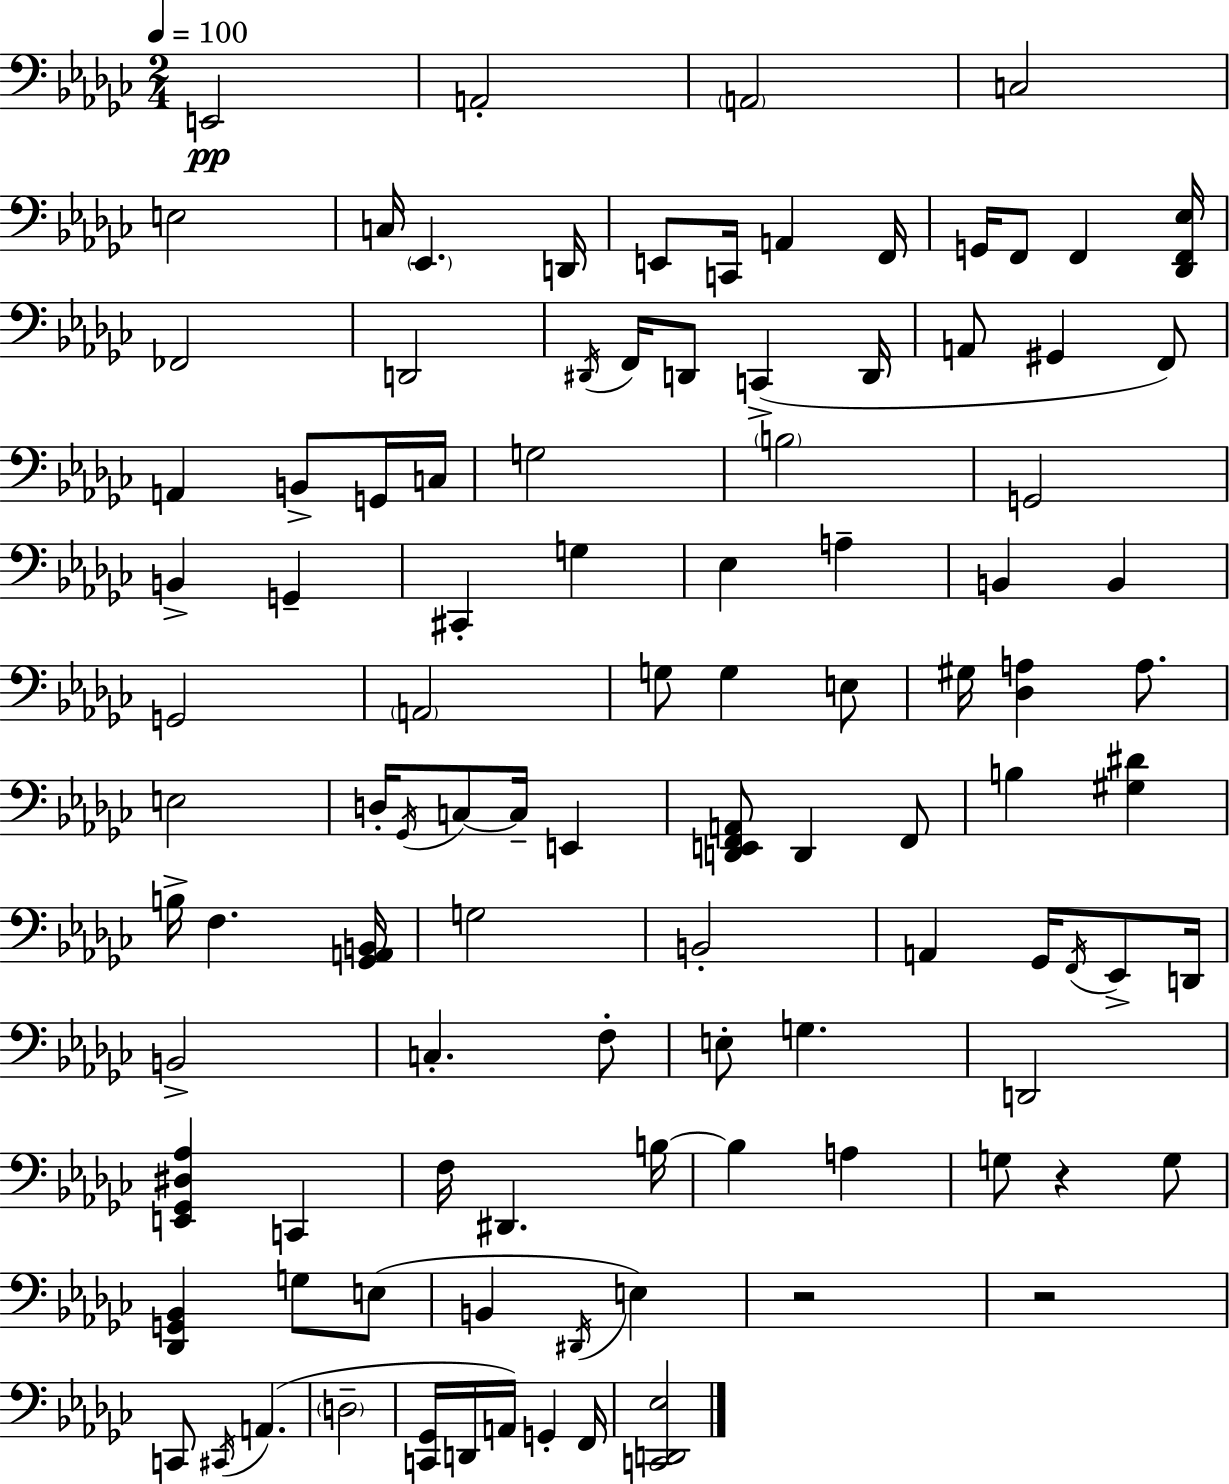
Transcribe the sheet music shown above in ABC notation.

X:1
T:
M:2/4
L:1/8
Q:1/4=100
K:Ebm clef=bass
!pp!=E,,4 | .=A,,4 | =A,,4 | =C,4 |
=E,4 | =C,/2 E,,3 =D,,/2 | =E,, =C,,/2 =A,,2 F,,/2 | =G,,/2 F,, F,,2 [D,,F,,E,]/2 |
_F,,4 | =D,,4 | {/^D,,/2} F,,/2 =D,, (!accent!=C,,2 =D,,/2 | =A,, ^G,,2 F,,) |
=A,,2 !accent!=B,, =G,,/2 =C,/2 | =G,4 | =B,4 | =G,,4 |
!accent!=B,,2 !tenuto!=G,,2 | .^C,,2 =G,2 | E,2 !tenuto!=A,2 | =B,,2 =B,,2 |
=G,,4 | =A,,4 | =G, =G,2 =E, | ^G,/2 [D,=A,]2 =A,3/2 |
=E,4 | .=D,/2 {/G,,/2} =C,- !tenuto!=C,/2 =E,,2 | [=D,,=E,,F,,=A,,] =D,,2 F,, | =B,2 [^G,^D]2 |
!accent!=B,/2 F,3 [G,,=A,,=B,,]/2 | =G,4 | .=B,,4 | =A,,2 G,,/2 {/F,,/2} !accent!E,, =D,,/2 |
!accent!=B,,4 | .=C,3 .F, | .=E, =G,3 | =D,,4 |
[=E,,G,,^D,A,]2 =C,,2 | F,/2 ^D,,3 =B,/2- | =B,2 =A,2 | =G, z2 =G, |
[D,,=G,,B,,]2 =G, (=E, | =B,,2 {/^D,,/2} =E,2) | z4 | z4 |
=C,, {/^C,,/2} (=A,,3 | !tenuto!=D,4 | [=C,,G,,]/2 =D,,/2 =A,,/2) .=G,,2 F,,/2 | [=C,,=D,,E,]4 |]